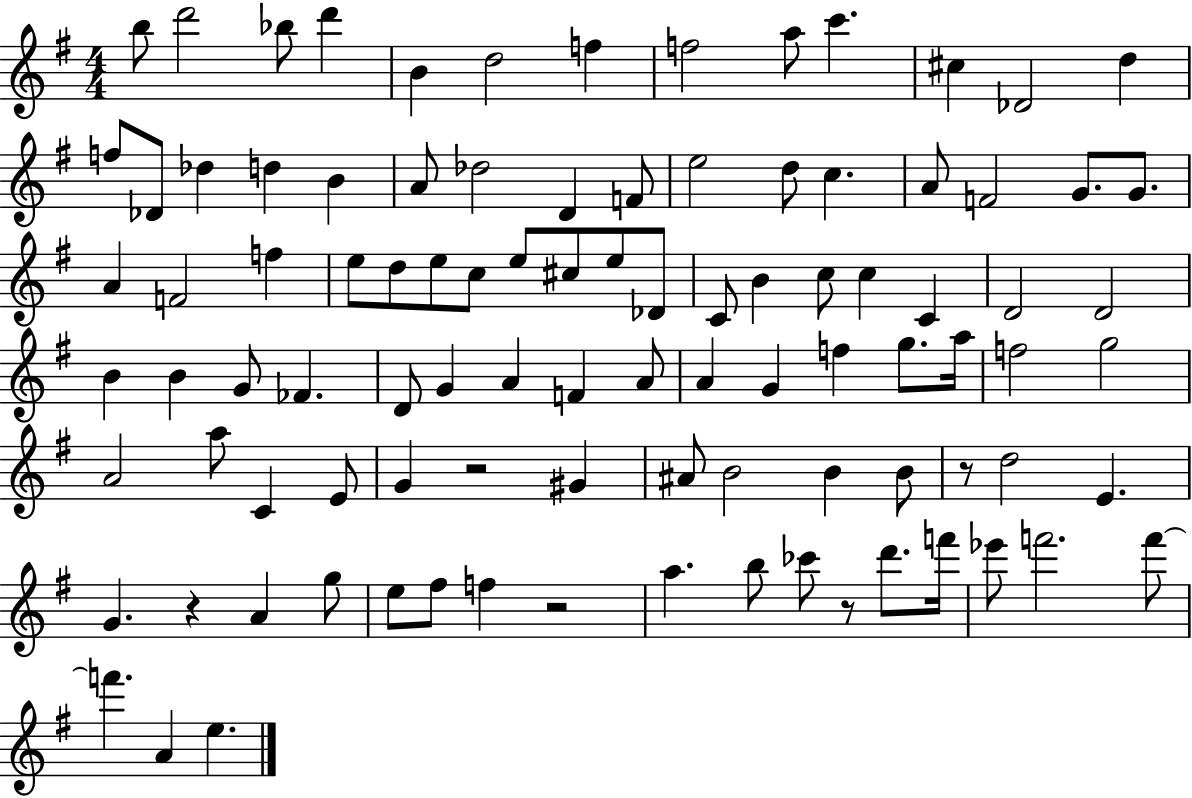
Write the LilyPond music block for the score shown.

{
  \clef treble
  \numericTimeSignature
  \time 4/4
  \key g \major
  b''8 d'''2 bes''8 d'''4 | b'4 d''2 f''4 | f''2 a''8 c'''4. | cis''4 des'2 d''4 | \break f''8 des'8 des''4 d''4 b'4 | a'8 des''2 d'4 f'8 | e''2 d''8 c''4. | a'8 f'2 g'8. g'8. | \break a'4 f'2 f''4 | e''8 d''8 e''8 c''8 e''8 cis''8 e''8 des'8 | c'8 b'4 c''8 c''4 c'4 | d'2 d'2 | \break b'4 b'4 g'8 fes'4. | d'8 g'4 a'4 f'4 a'8 | a'4 g'4 f''4 g''8. a''16 | f''2 g''2 | \break a'2 a''8 c'4 e'8 | g'4 r2 gis'4 | ais'8 b'2 b'4 b'8 | r8 d''2 e'4. | \break g'4. r4 a'4 g''8 | e''8 fis''8 f''4 r2 | a''4. b''8 ces'''8 r8 d'''8. f'''16 | ees'''8 f'''2. f'''8~ | \break f'''4. a'4 e''4. | \bar "|."
}